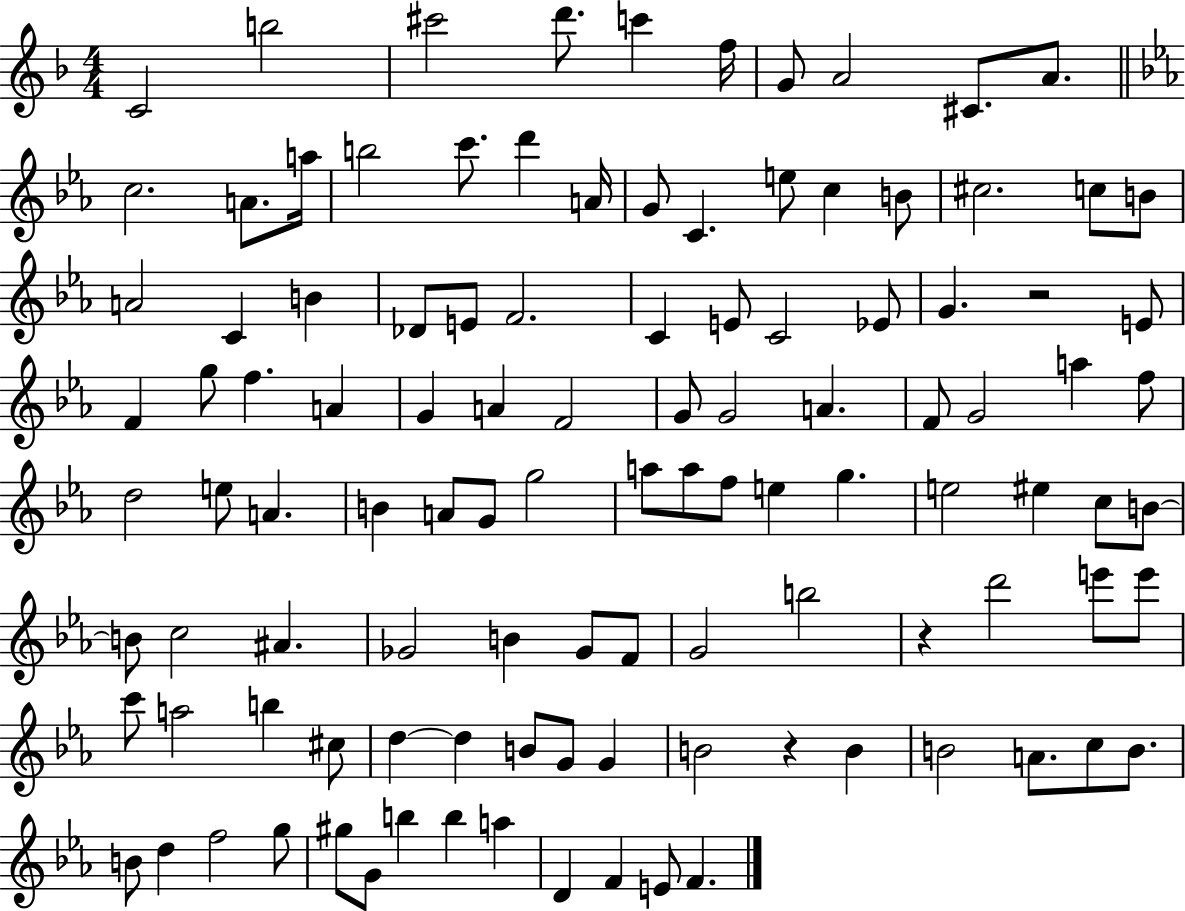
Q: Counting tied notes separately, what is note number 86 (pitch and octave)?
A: B4